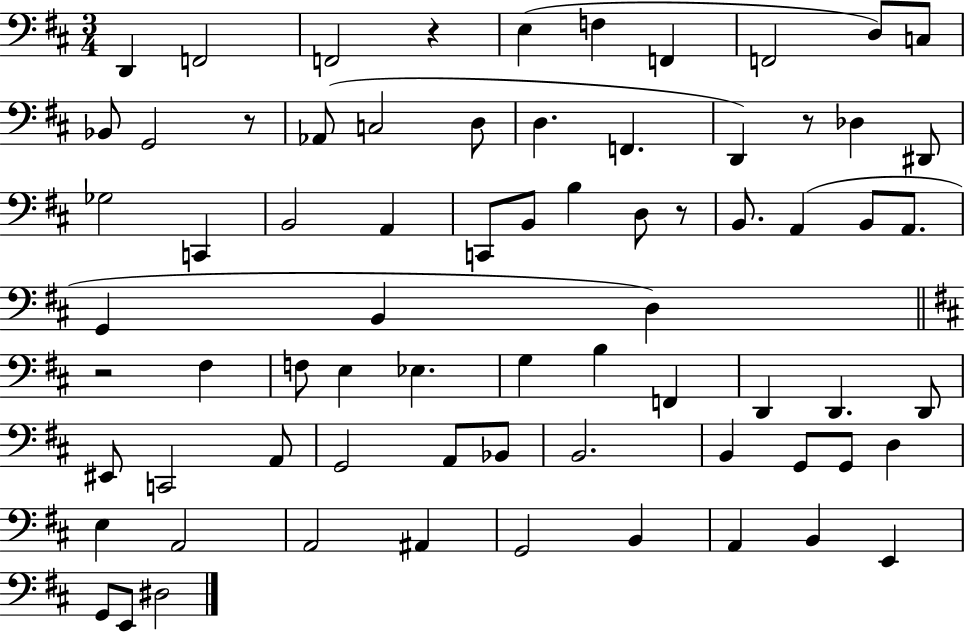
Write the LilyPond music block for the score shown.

{
  \clef bass
  \numericTimeSignature
  \time 3/4
  \key d \major
  d,4 f,2 | f,2 r4 | e4( f4 f,4 | f,2 d8) c8 | \break bes,8 g,2 r8 | aes,8( c2 d8 | d4. f,4. | d,4) r8 des4 dis,8 | \break ges2 c,4 | b,2 a,4 | c,8 b,8 b4 d8 r8 | b,8. a,4( b,8 a,8. | \break g,4 b,4 d4) | \bar "||" \break \key b \minor r2 fis4 | f8 e4 ees4. | g4 b4 f,4 | d,4 d,4. d,8 | \break eis,8 c,2 a,8 | g,2 a,8 bes,8 | b,2. | b,4 g,8 g,8 d4 | \break e4 a,2 | a,2 ais,4 | g,2 b,4 | a,4 b,4 e,4 | \break g,8 e,8 dis2 | \bar "|."
}